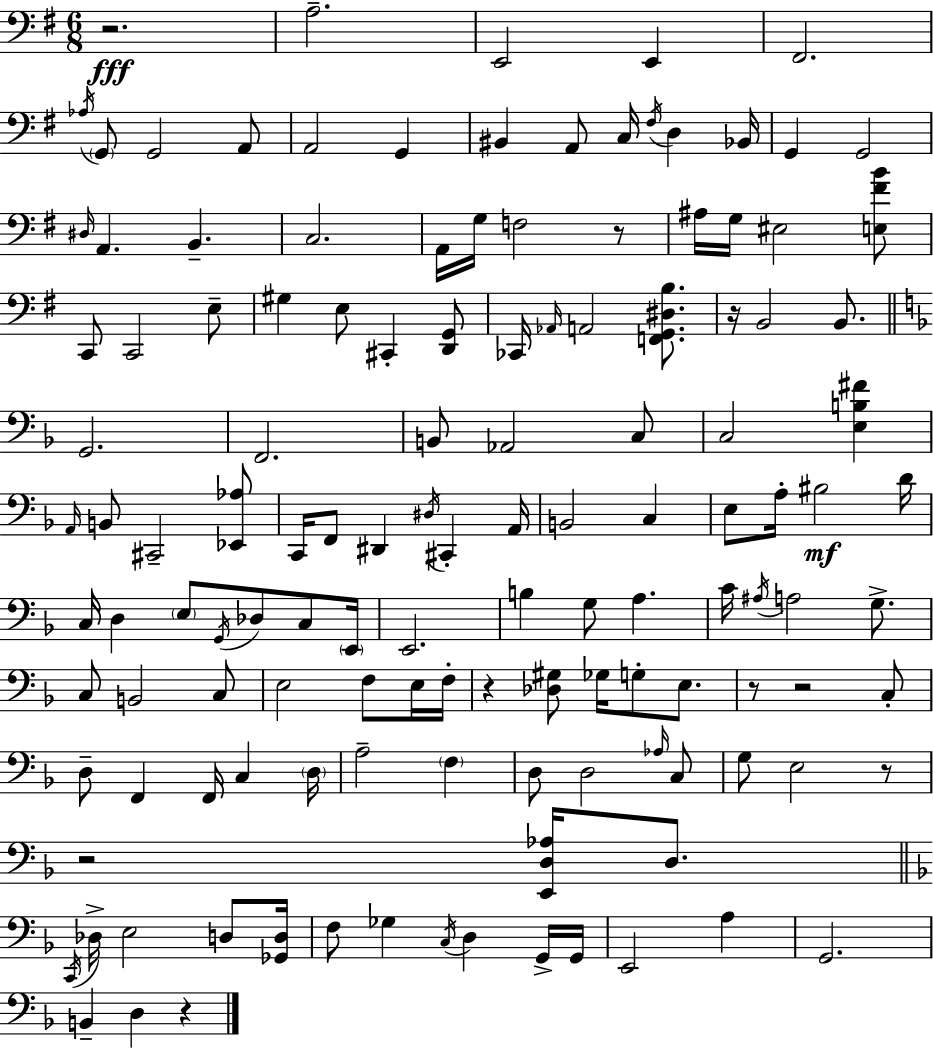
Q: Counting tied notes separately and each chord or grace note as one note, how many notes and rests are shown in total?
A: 132